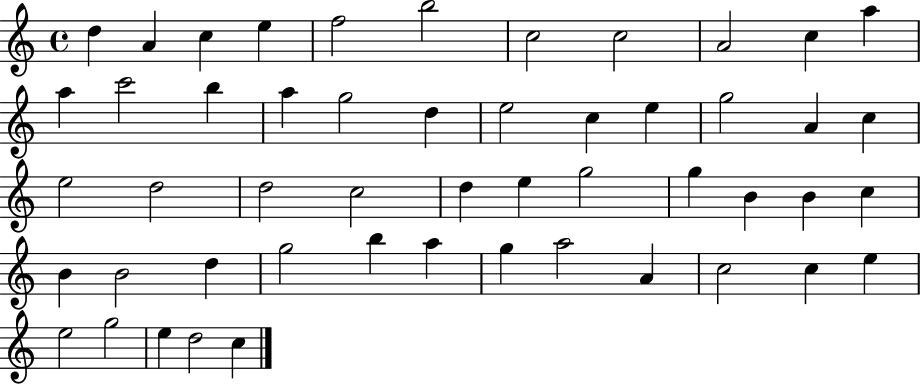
D5/q A4/q C5/q E5/q F5/h B5/h C5/h C5/h A4/h C5/q A5/q A5/q C6/h B5/q A5/q G5/h D5/q E5/h C5/q E5/q G5/h A4/q C5/q E5/h D5/h D5/h C5/h D5/q E5/q G5/h G5/q B4/q B4/q C5/q B4/q B4/h D5/q G5/h B5/q A5/q G5/q A5/h A4/q C5/h C5/q E5/q E5/h G5/h E5/q D5/h C5/q